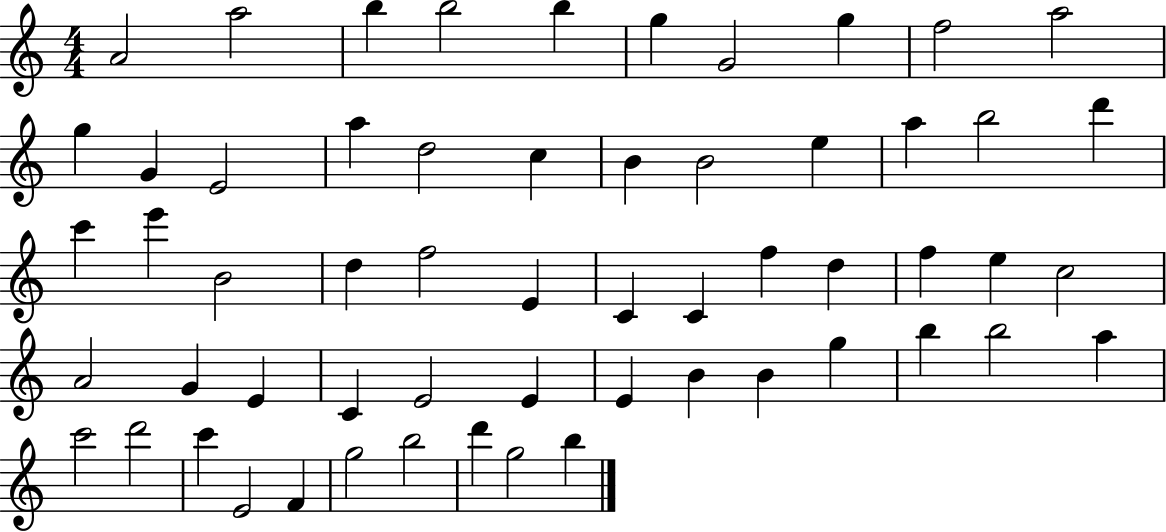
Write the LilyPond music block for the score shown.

{
  \clef treble
  \numericTimeSignature
  \time 4/4
  \key c \major
  a'2 a''2 | b''4 b''2 b''4 | g''4 g'2 g''4 | f''2 a''2 | \break g''4 g'4 e'2 | a''4 d''2 c''4 | b'4 b'2 e''4 | a''4 b''2 d'''4 | \break c'''4 e'''4 b'2 | d''4 f''2 e'4 | c'4 c'4 f''4 d''4 | f''4 e''4 c''2 | \break a'2 g'4 e'4 | c'4 e'2 e'4 | e'4 b'4 b'4 g''4 | b''4 b''2 a''4 | \break c'''2 d'''2 | c'''4 e'2 f'4 | g''2 b''2 | d'''4 g''2 b''4 | \break \bar "|."
}